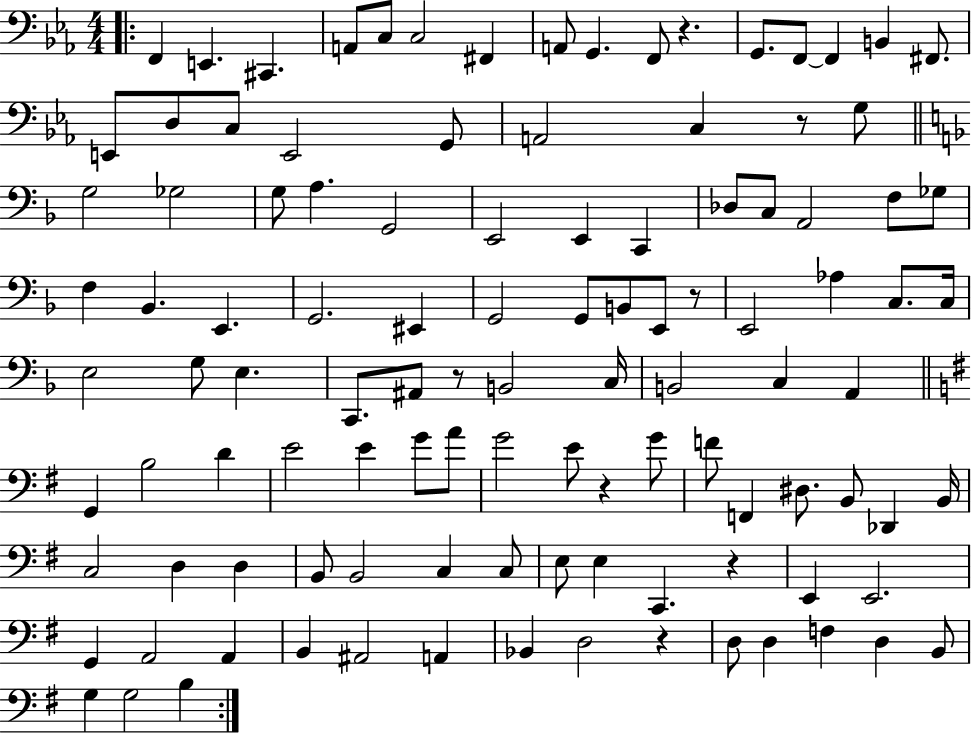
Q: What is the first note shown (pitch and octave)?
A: F2